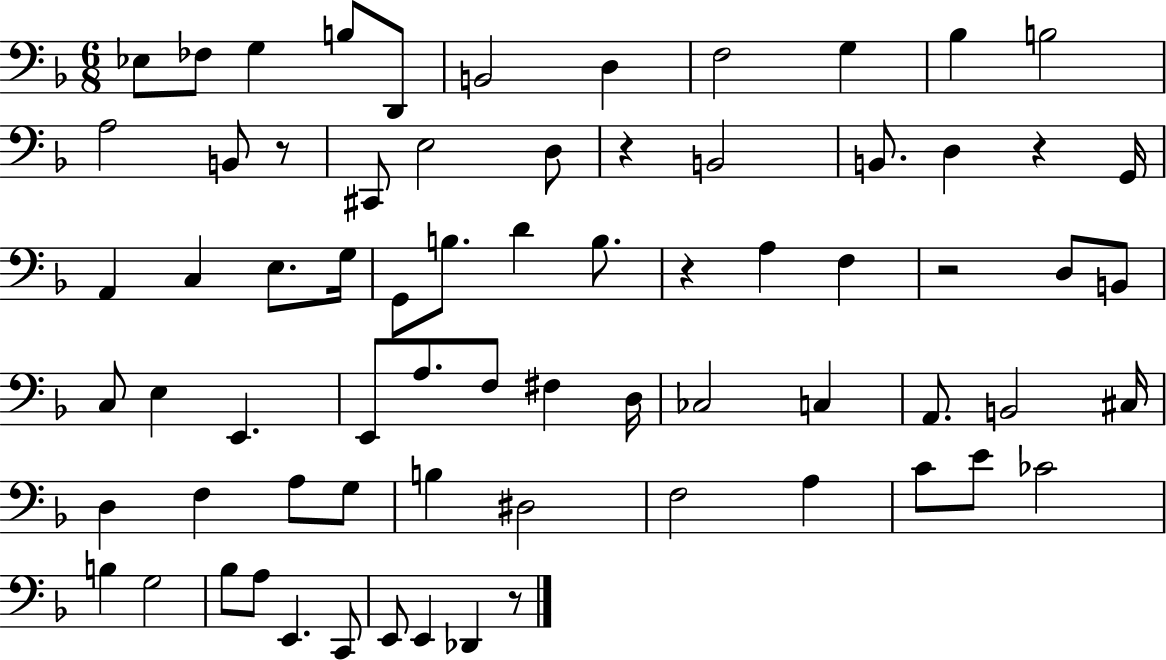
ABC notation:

X:1
T:
M:6/8
L:1/8
K:F clef=bass
_E, _F, G,2 =B, D,, | =B,,4 D,2 | F,4 G,2 | B,2 =B,4 |
A,4 =B,, z | ^C,, E,4 D, | z2 =B,,4 | =B,,3/2 D,2 z2 G,,/2 |
A,,2 C,2 E,3/2 G,/2 | G,, =B,3/2 D2 =B,3/2 | z2 A,2 F,2 | z4 D, =B,, |
C, E,2 E,,3 | E,, A,3/2 F, ^F,2 D,/2 | _C,4 =C,2 | A,,3/2 =B,,4 ^C,/2 |
D,2 F,2 A, G, | =B,2 ^D,4 | F,4 A,2 | C E _C4 |
=B,2 G,4 | B, A, E,,3 C,, | E,, E,,2 _D,,2 z |]